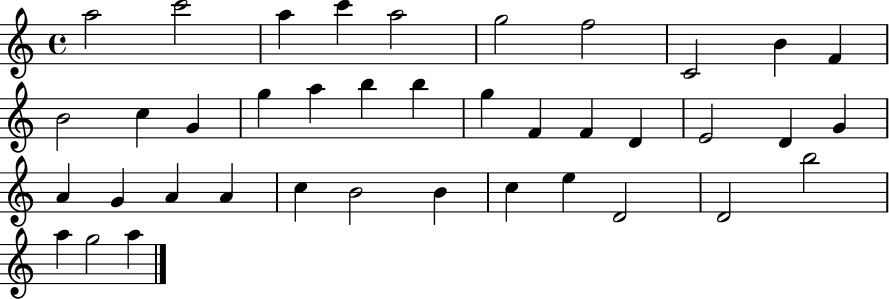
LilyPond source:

{
  \clef treble
  \time 4/4
  \defaultTimeSignature
  \key c \major
  a''2 c'''2 | a''4 c'''4 a''2 | g''2 f''2 | c'2 b'4 f'4 | \break b'2 c''4 g'4 | g''4 a''4 b''4 b''4 | g''4 f'4 f'4 d'4 | e'2 d'4 g'4 | \break a'4 g'4 a'4 a'4 | c''4 b'2 b'4 | c''4 e''4 d'2 | d'2 b''2 | \break a''4 g''2 a''4 | \bar "|."
}